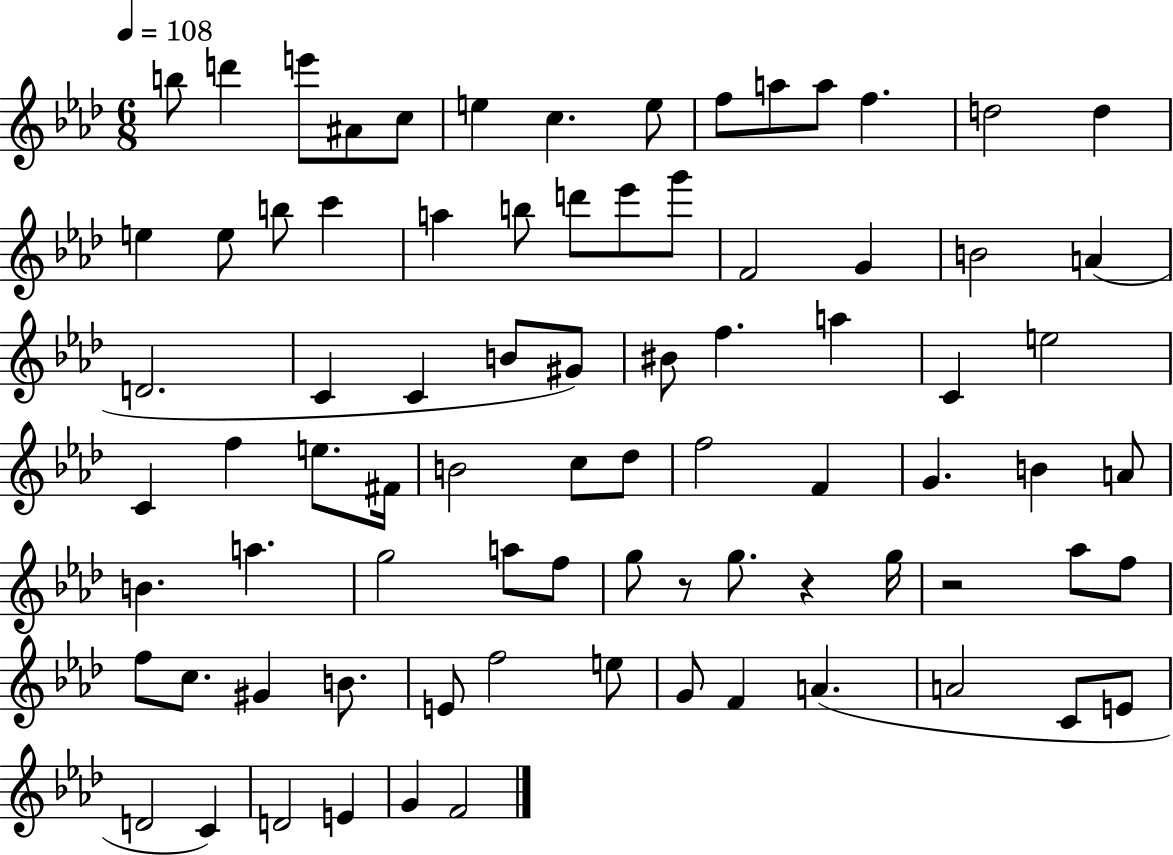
B5/e D6/q E6/e A#4/e C5/e E5/q C5/q. E5/e F5/e A5/e A5/e F5/q. D5/h D5/q E5/q E5/e B5/e C6/q A5/q B5/e D6/e Eb6/e G6/e F4/h G4/q B4/h A4/q D4/h. C4/q C4/q B4/e G#4/e B#4/e F5/q. A5/q C4/q E5/h C4/q F5/q E5/e. F#4/s B4/h C5/e Db5/e F5/h F4/q G4/q. B4/q A4/e B4/q. A5/q. G5/h A5/e F5/e G5/e R/e G5/e. R/q G5/s R/h Ab5/e F5/e F5/e C5/e. G#4/q B4/e. E4/e F5/h E5/e G4/e F4/q A4/q. A4/h C4/e E4/e D4/h C4/q D4/h E4/q G4/q F4/h